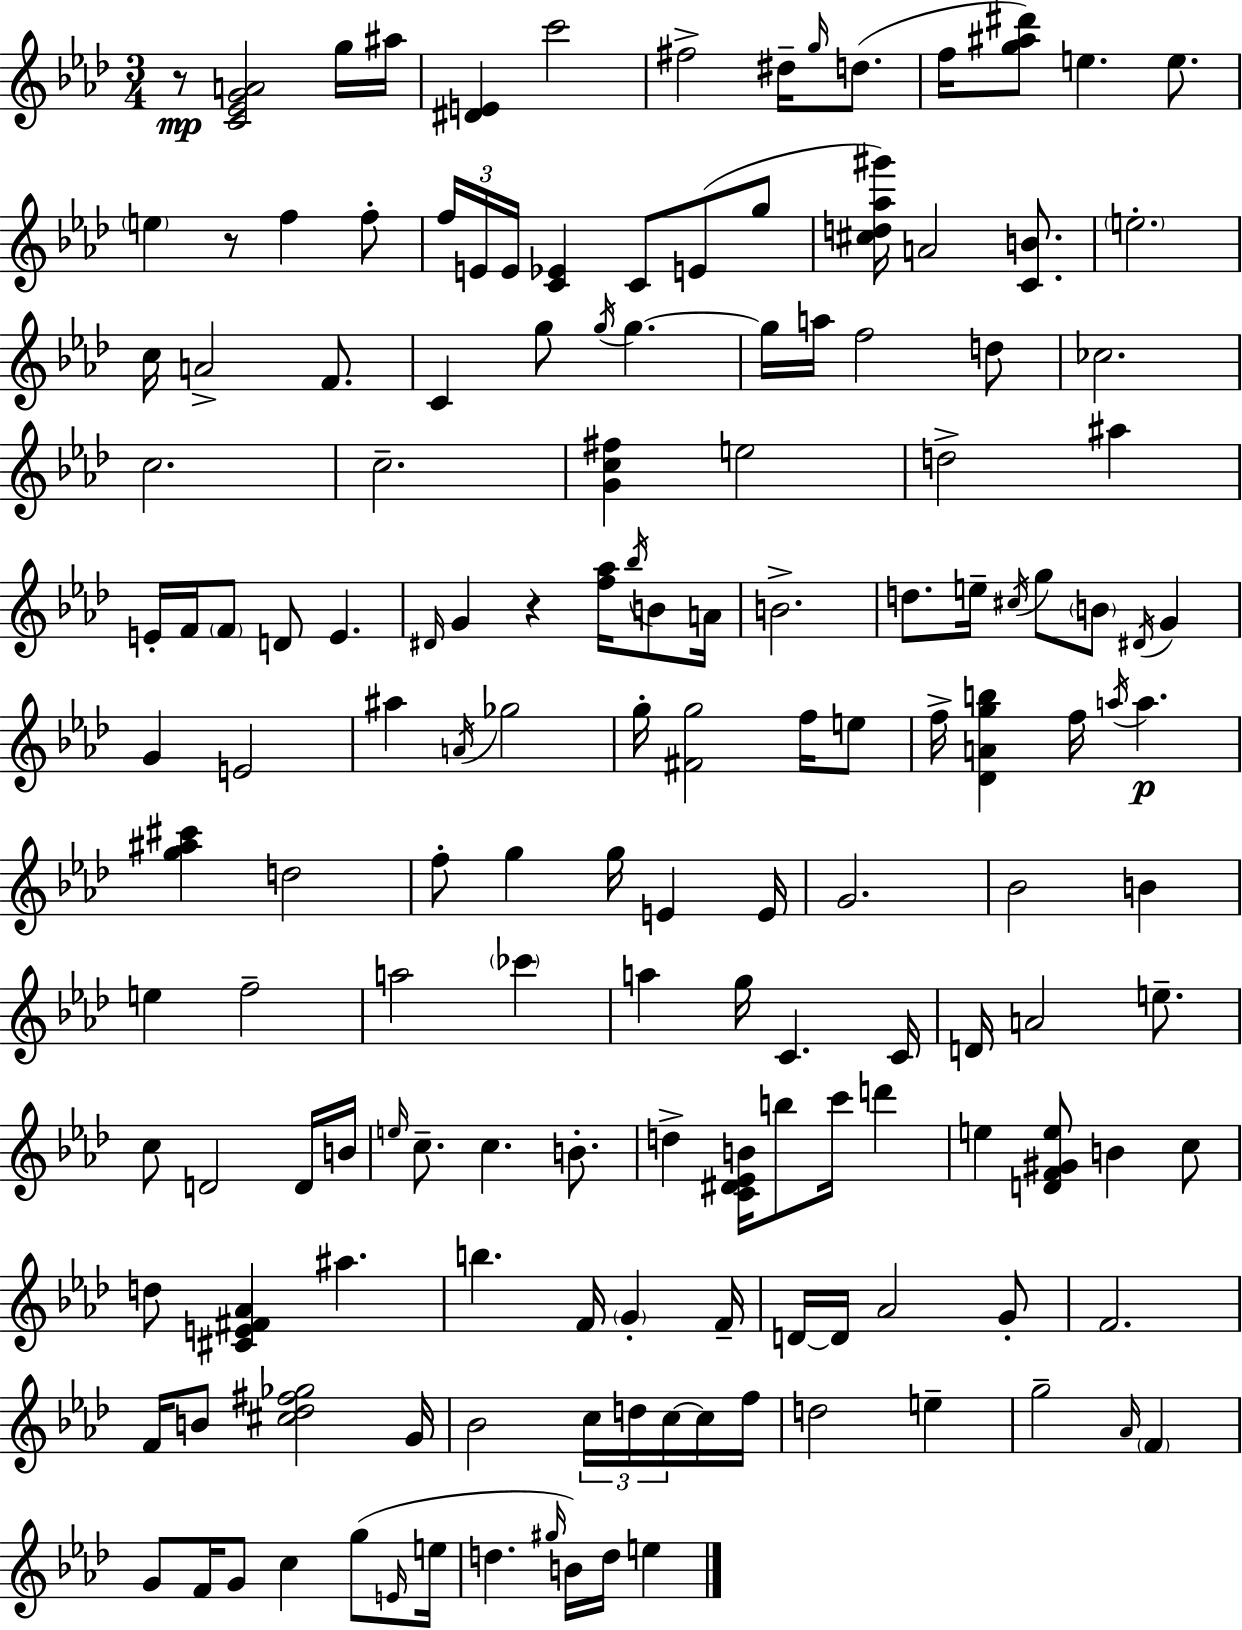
{
  \clef treble
  \numericTimeSignature
  \time 3/4
  \key f \minor
  r8\mp <c' ees' g' a'>2 g''16 ais''16 | <dis' e'>4 c'''2 | fis''2-> dis''16-- \grace { g''16 }( d''8. | f''16 <g'' ais'' dis'''>8) e''4. e''8. | \break \parenthesize e''4 r8 f''4 f''8-. | \tuplet 3/2 { f''16 e'16 e'16 } <c' ees'>4 c'8 e'8( g''8 | <cis'' d'' aes'' gis'''>16) a'2 <c' b'>8. | \parenthesize e''2.-. | \break c''16 a'2-> f'8. | c'4 g''8 \acciaccatura { g''16 } g''4.~ | g''16 a''16 f''2 d''8 | ces''2. | \break c''2. | c''2.-- | <g' c'' fis''>4 e''2 | d''2-> ais''4 | \break e'16-. f'16 \parenthesize f'8 d'8 e'4. | \grace { dis'16 } g'4 r4 <f'' aes''>16 \acciaccatura { bes''16 } b'8 a'16 | b'2.-> | d''8. e''16-- \acciaccatura { cis''16 } g''8 \parenthesize b'8 \acciaccatura { dis'16 } g'4 | \break g'4 e'2 | ais''4 \acciaccatura { a'16 } ges''2 | g''16-. <fis' g''>2 f''16 e''8 | f''16-> <des' a' g'' b''>4 f''16 \acciaccatura { a''16 }\p a''4. | \break <g'' ais'' cis'''>4 d''2 | f''8-. g''4 g''16 e'4 e'16 | g'2. | bes'2 b'4 | \break e''4 f''2-- | a''2 \parenthesize ces'''4 | a''4 g''16 c'4. c'16 | d'16 a'2 e''8.-- | \break c''8 d'2 d'16 b'16 | \grace { e''16 } c''8.-- c''4. b'8.-. | d''4-> <c' dis' ees' b'>16 b''8 c'''16 d'''4 | e''4 <d' f' gis' e''>8 b'4 c''8 | \break d''8 <cis' e' fis' aes'>4 ais''4. | b''4. f'16 \parenthesize g'4-. f'16-- | d'16~ d'16 aes'2 g'8-. | f'2. | \break f'16 b'8 <cis'' des'' fis'' ges''>2 g'16 | bes'2 \tuplet 3/2 { c''16 d''16 c''16~ } c''16 f''16 | d''2 e''4-- | g''2-- \grace { aes'16 } \parenthesize f'4 | \break g'8 f'16 g'8 c''4 g''8( \grace { e'16 } e''16 | d''4. \grace { gis''16 } b'16) d''16 e''4 | \bar "|."
}